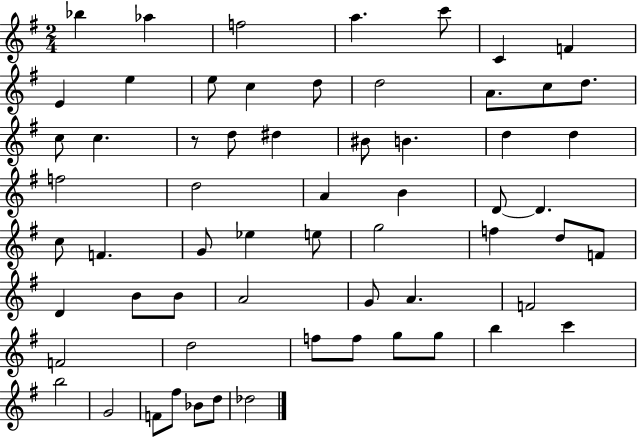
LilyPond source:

{
  \clef treble
  \numericTimeSignature
  \time 2/4
  \key g \major
  bes''4 aes''4 | f''2 | a''4. c'''8 | c'4 f'4 | \break e'4 e''4 | e''8 c''4 d''8 | d''2 | a'8. c''8 d''8. | \break c''8 c''4. | r8 d''8 dis''4 | bis'8 b'4. | d''4 d''4 | \break f''2 | d''2 | a'4 b'4 | d'8~ d'4. | \break c''8 f'4. | g'8 ees''4 e''8 | g''2 | f''4 d''8 f'8 | \break d'4 b'8 b'8 | a'2 | g'8 a'4. | f'2 | \break f'2 | d''2 | f''8 f''8 g''8 g''8 | b''4 c'''4 | \break b''2 | g'2 | f'8 fis''8 bes'8 d''8 | des''2 | \break \bar "|."
}